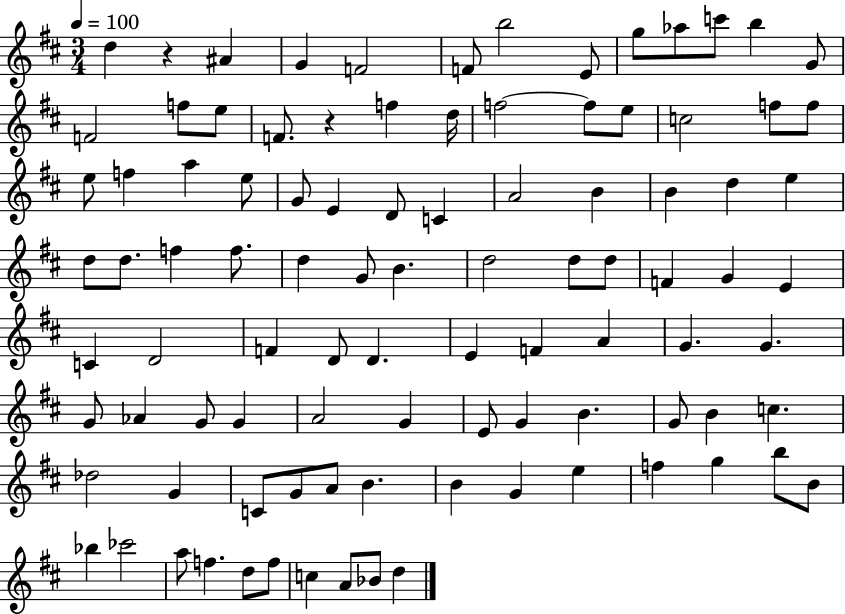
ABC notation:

X:1
T:
M:3/4
L:1/8
Q:1/4=100
K:D
d2 z2 ^A2 | G2 =F4 | =F b4 E | g _a =c' b2 G |
=F4 =f e | =F3/2 z2 =f2 d/2 | =f4- =f e | =c4 =f =f |
e =f2 a2 e | G E2 D =C2 | A4 B2 | B2 d2 e2 |
d d3/2 =f2 =f3/2 | d2 G B3 | d4 d d | =F2 G2 E2 |
=C2 D4 | =F2 D D3 | E2 =F2 A2 | G3 G3 |
G _A2 G G2 | A4 G2 | E G2 B3 | G B2 =c3 |
_d4 G2 | =C G A B3 | B2 G2 e2 | =f2 g2 b B |
_b2 _c'4 | a =f3 d =f | =c2 A _B d2 |]